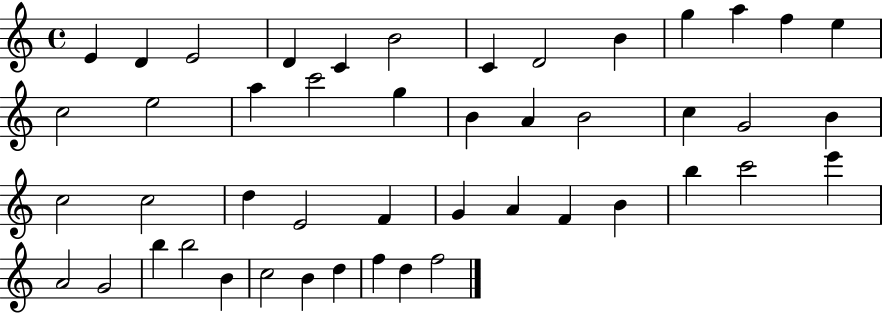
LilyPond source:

{
  \clef treble
  \time 4/4
  \defaultTimeSignature
  \key c \major
  e'4 d'4 e'2 | d'4 c'4 b'2 | c'4 d'2 b'4 | g''4 a''4 f''4 e''4 | \break c''2 e''2 | a''4 c'''2 g''4 | b'4 a'4 b'2 | c''4 g'2 b'4 | \break c''2 c''2 | d''4 e'2 f'4 | g'4 a'4 f'4 b'4 | b''4 c'''2 e'''4 | \break a'2 g'2 | b''4 b''2 b'4 | c''2 b'4 d''4 | f''4 d''4 f''2 | \break \bar "|."
}